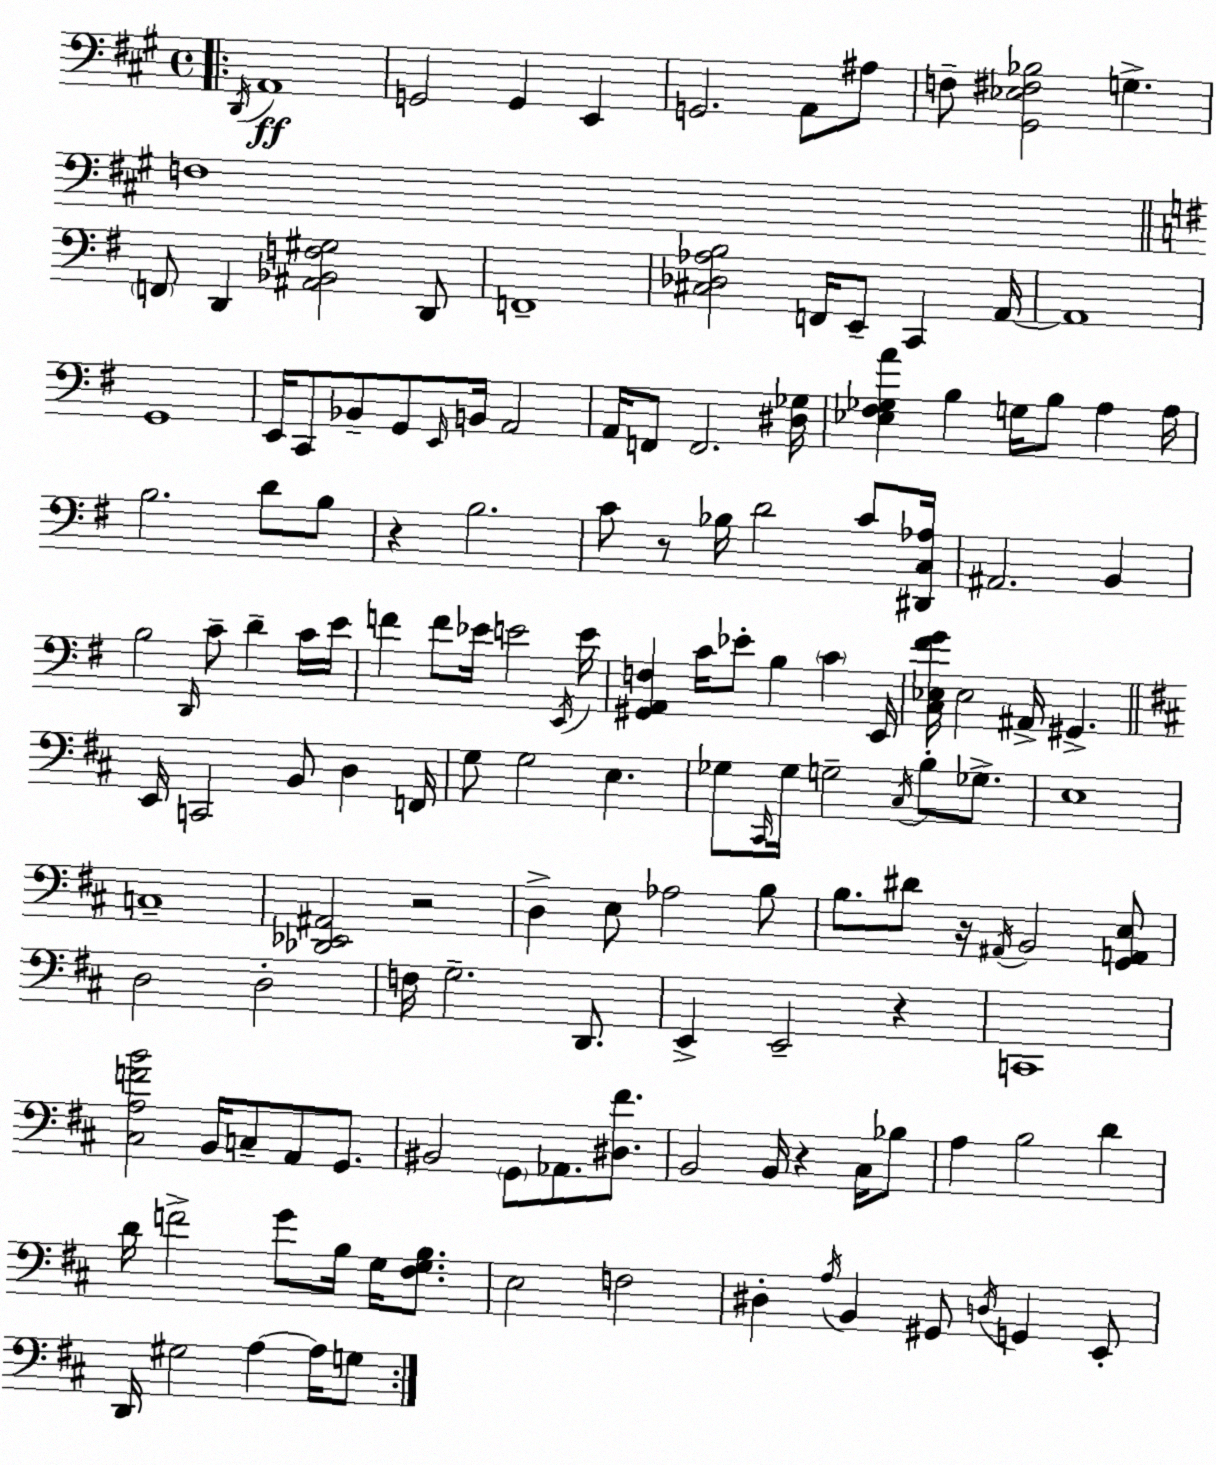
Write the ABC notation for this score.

X:1
T:
M:C
L:1/8
K:A clef=bass
|: {/D,,/2} !ff!A,,8 | =G,,4 =G,,2 E,,2 | =G,,6 A,, ^A, | !tenuto!=F, [G,,_E,^F,_B,]4 !accent!=G,3 |
=F,8 ||
K:Em clef=bass
=F,, D,,2 [^A,,_B,,=F,^G,]4 D,, | !tenuto!=F,,8 | [^C,_D,_A,B,]4 =F,,/2 !tenuto!E,, =C,,2 =A,,/2- | A,,8 |
G,,8 | E,,/2 C,, !tenuto!_B,, G,, {E,,/2} =B,,/2 A,,4 | A,,/2 =F,, =F,,6 [^D,_G,]/2 | [_E,F,_G,A]2 B,2 =G,/2 B, A,2 A,/2 |
B,6 D B, | z2 B,6 | C z _B,/2 D4 C [^D,,C,_A,]/2 | ^A,,6 B,,2 |
B,4 {D,,/2} !tenuto!C !tenuto!D2 C/2 E/2 | =F2 =F _E/2 =E4 {/=E,,/2} =E/2 | [^G,,A,,=F,]2 C/2 ._E B,2 C2 =E,,/2 | [C,_E,FG]/2 _E,4 !accent!^A,,/2 !accent!^G,,3 ||
K:Bm clef=bass
E,,/2 =C,,4 B,, D,2 =F,,/2 | G, G,4 E,3 | _G, {C,,/2} _G,/2 !tenuto!=G,4 {/C,/2} .B, !accent!_G,3/2 | E,8 |
!tenuto!=C,8 | [_D,,_E,,^A,,]4 z4 | !accent!D,2 E, _A,4 B, | B,3/2 ^D z/2 {/^A,,/2} B,,4 [G,,=A,,E,] |
D,4 .D,4 | =F,/2 !tenuto!G,6 D,,3/2 | !accent!E,,2 !tenuto!E,,4 z2 | =C,,8 |
[C,A,=FB]4 B,,/2 !tenuto!=C, A,, G,,3/2 | ^B,,4 G,, _A,,3/2 [^D,F]3/2 | B,,4 B,,/2 z2 C,/2 _B, | A,2 B,4 D2 |
D/2 !accent!=F4 G B,/2 G,/2 [^F,G,B,]3/2 | E,4 =F,4 | .^D,2 {/A,/2} B,,2 ^G,, {/=D,/2} =G,,2 .E,, | D,,/2 ^G,4 A,2- A,/2 =G, :|